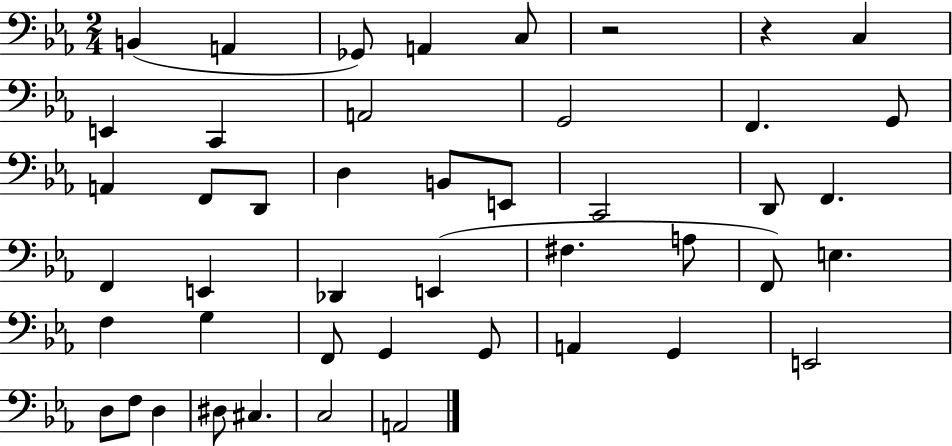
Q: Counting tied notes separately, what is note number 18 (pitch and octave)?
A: E2